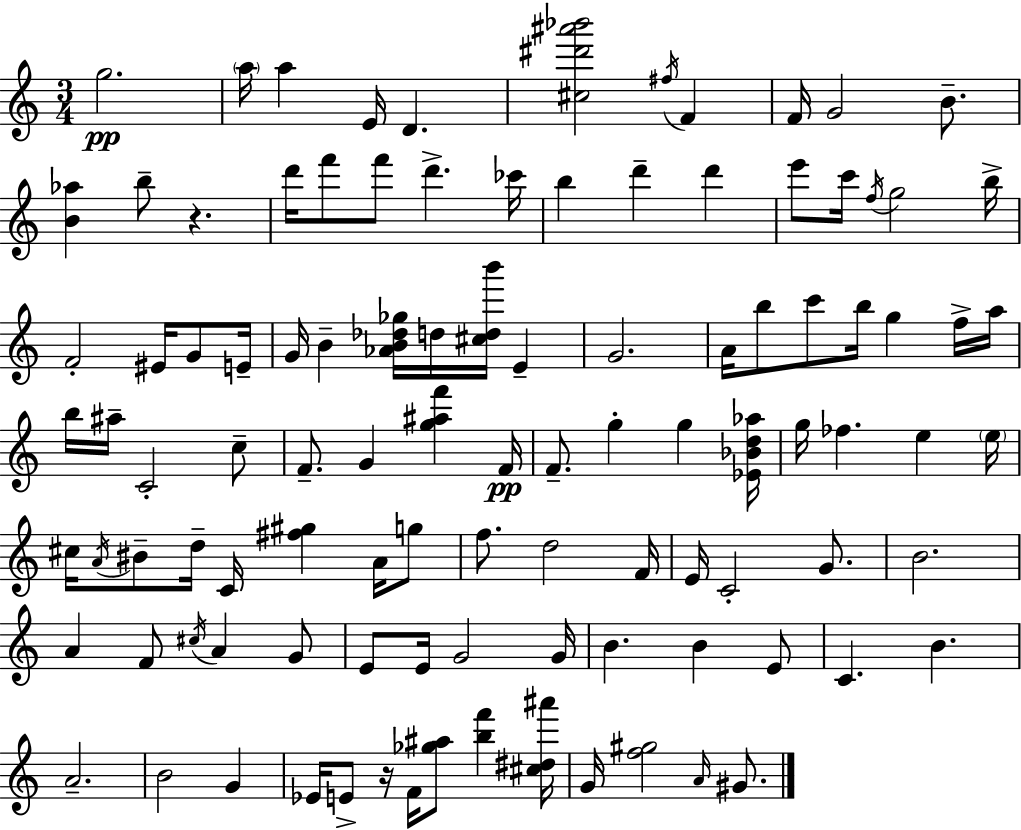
G5/h. A5/s A5/q E4/s D4/q. [C#5,D#6,A#6,Bb6]/h {F#5/s} F4/q F4/s G4/h B4/e. [B4,Ab5]/q B5/e R/q. D6/s F6/e F6/e D6/q. Cb6/s B5/q D6/q D6/q E6/e C6/s {F5/s} G5/h B5/s F4/h E#4/s G4/e E4/s G4/s B4/q [Ab4,B4,Db5,Gb5]/s D5/s [C#5,D5,B6]/s E4/q G4/h. A4/s B5/e C6/e B5/s G5/q F5/s A5/s B5/s A#5/s C4/h C5/e F4/e. G4/q [G5,A#5,F6]/q F4/s F4/e. G5/q G5/q [Eb4,Bb4,D5,Ab5]/s G5/s Fb5/q. E5/q E5/s C#5/s {A4/s} B#4/e D5/s C4/s [F#5,G#5]/q A4/s G5/e F5/e. D5/h F4/s E4/s C4/h G4/e. B4/h. A4/q F4/e {C#5/s} A4/q G4/e E4/e E4/s G4/h G4/s B4/q. B4/q E4/e C4/q. B4/q. A4/h. B4/h G4/q Eb4/s E4/e R/s F4/s [Gb5,A#5]/e [B5,F6]/q [C#5,D#5,A#6]/s G4/s [F5,G#5]/h {A4/s} G#4/e.